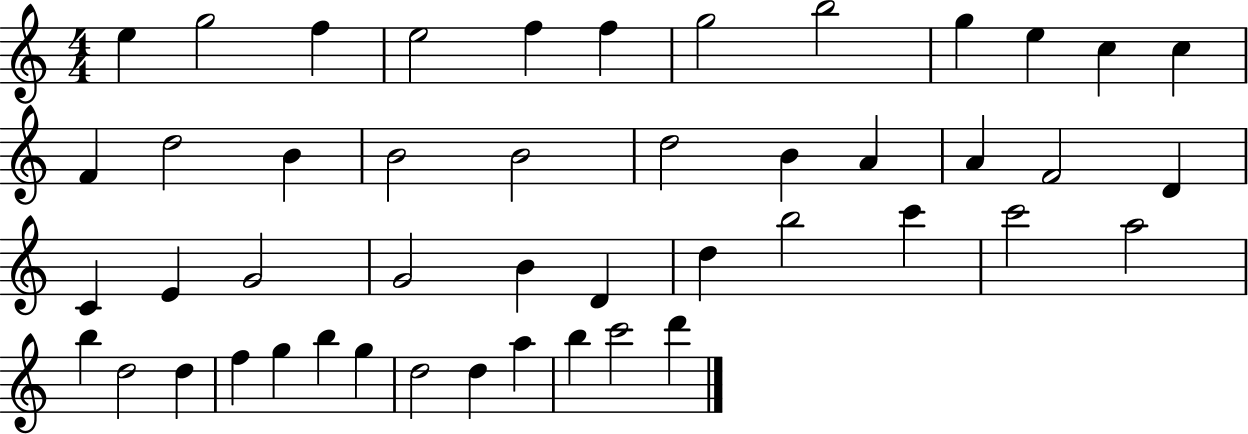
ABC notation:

X:1
T:
M:4/4
L:1/8
K:C
e2 g4 f2 | e4 f2 f2 | g4 b4 | g2 e2 c2 c2 |
F2 d4 B2 | B4 B4 | d4 B2 A2 | A2 F4 D2 |
C2 E2 G4 | G4 B2 D2 | d2 b4 c'2 | c'4 a4 |
b2 d4 d2 | f2 g2 b2 g2 | d4 d2 a2 | b2 c'4 d'2 |]